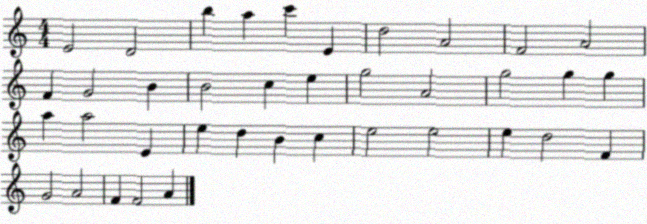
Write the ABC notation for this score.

X:1
T:
M:4/4
L:1/8
K:C
E4 D4 | b2 a2 c'2 E2 | d4 A4 | F4 A4 |
F2 G4 B2 | B4 c2 e2 | g4 A4 | g4 g2 g2 |
a2 a4 E2 | e2 d2 B2 c2 | e4 e4 | e2 d4 F2 |
G4 A4 | F2 F4 A2 |]